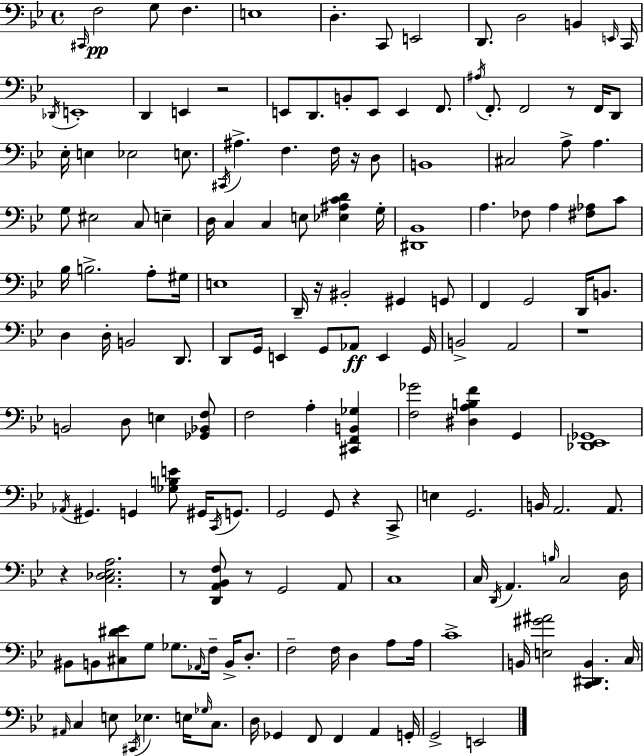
{C#2/s} F3/h G3/e F3/q. E3/w D3/q. C2/e E2/h D2/e. D3/h B2/q {E2/s} C2/s {Db2/s} E2/w D2/q E2/q R/h E2/e D2/e. B2/e E2/e E2/q F2/e. {A#3/s} F2/e. F2/h R/e F2/s D2/e Eb3/s E3/q Eb3/h E3/e. {C#2/s} A#3/q. F3/q. F3/s R/s D3/e B2/w C#3/h A3/e A3/q. G3/e E#3/h C3/e E3/q D3/s C3/q C3/q E3/e [Eb3,A#3,C4,D4]/q G3/s [D#2,Bb2]/w A3/q. Fb3/e A3/q [F#3,Ab3]/e C4/e Bb3/s B3/h. A3/e G#3/s E3/w D2/s R/s B#2/h G#2/q G2/e F2/q G2/h D2/s B2/e. D3/q D3/s B2/h D2/e. D2/e G2/s E2/q G2/e Ab2/e E2/q G2/s B2/h A2/h R/w B2/h D3/e E3/q [Gb2,Bb2,F3]/e F3/h A3/q [C#2,F2,B2,Gb3]/q [F3,Gb4]/h [D#3,A3,B3,F4]/q G2/q [Db2,Eb2,Gb2]/w {Ab2/s} G#2/q. G2/q [Gb3,B3,E4]/e G#2/s {C2/s} G2/e. G2/h G2/e R/q C2/e E3/q G2/h. B2/s A2/h. A2/e. R/q [C3,Db3,Eb3,A3]/h. R/e [D2,A2,Bb2,F3]/e R/e G2/h A2/e C3/w C3/s {D2/s} A2/q. {B3/s} C3/h D3/s B#2/e B2/e [C#3,D#4,Eb4]/e G3/e Gb3/e. {Ab2/s} F3/s B2/s D3/e. F3/h F3/s D3/q A3/e A3/s C4/w B2/s [E3,G#4,A#4]/h [C2,D#2,B2]/q. C3/s {A#2/s} C3/q E3/e {C#2/s} Eb3/q. E3/s {Gb3/s} C3/e. D3/s Gb2/q F2/e F2/q A2/q G2/s G2/h E2/h